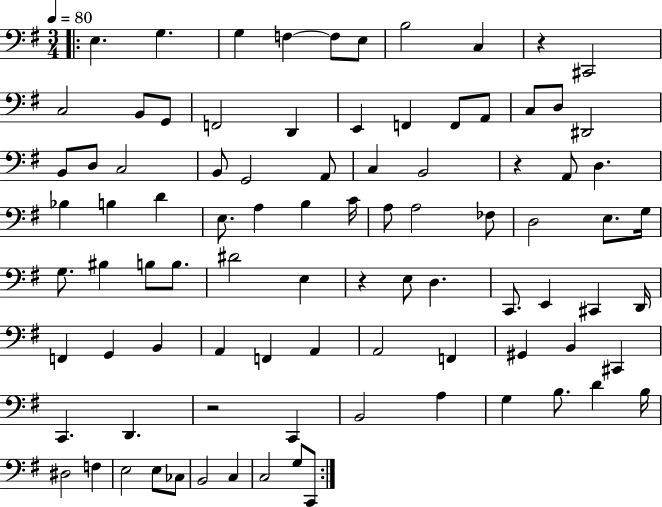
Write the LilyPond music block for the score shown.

{
  \clef bass
  \numericTimeSignature
  \time 3/4
  \key g \major
  \tempo 4 = 80
  \repeat volta 2 { \bar ".|:" e4. g4. | g4 f4~ f8 e8 | b2 c4 | r4 cis,2 | \break c2 b,8 g,8 | f,2 d,4 | e,4 f,4 f,8 a,8 | c8 d8 dis,2 | \break b,8 d8 c2 | b,8 g,2 a,8 | c4 b,2 | r4 a,8 d4. | \break bes4 b4 d'4 | e8. a4 b4 c'16 | a8 a2 fes8 | d2 e8. g16 | \break g8. bis4 b8 b8. | dis'2 e4 | r4 e8 d4. | c,8. e,4 cis,4 d,16 | \break f,4 g,4 b,4 | a,4 f,4 a,4 | a,2 f,4 | gis,4 b,4 cis,4 | \break c,4. d,4. | r2 c,4 | b,2 a4 | g4 b8. d'4 b16 | \break dis2 f4 | e2 e8 ces8 | b,2 c4 | c2 g8 c,8 | \break }
}